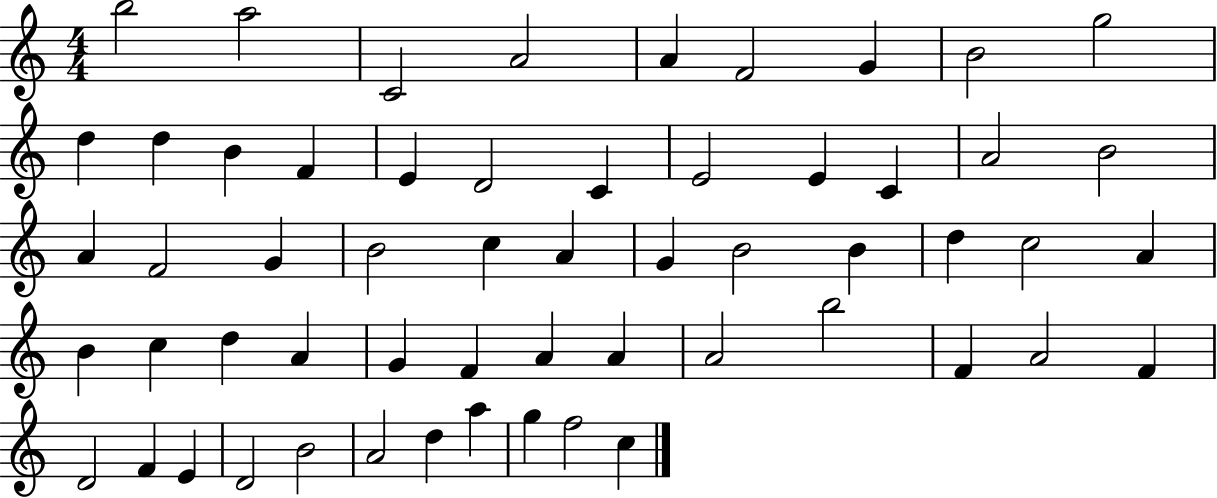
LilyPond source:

{
  \clef treble
  \numericTimeSignature
  \time 4/4
  \key c \major
  b''2 a''2 | c'2 a'2 | a'4 f'2 g'4 | b'2 g''2 | \break d''4 d''4 b'4 f'4 | e'4 d'2 c'4 | e'2 e'4 c'4 | a'2 b'2 | \break a'4 f'2 g'4 | b'2 c''4 a'4 | g'4 b'2 b'4 | d''4 c''2 a'4 | \break b'4 c''4 d''4 a'4 | g'4 f'4 a'4 a'4 | a'2 b''2 | f'4 a'2 f'4 | \break d'2 f'4 e'4 | d'2 b'2 | a'2 d''4 a''4 | g''4 f''2 c''4 | \break \bar "|."
}